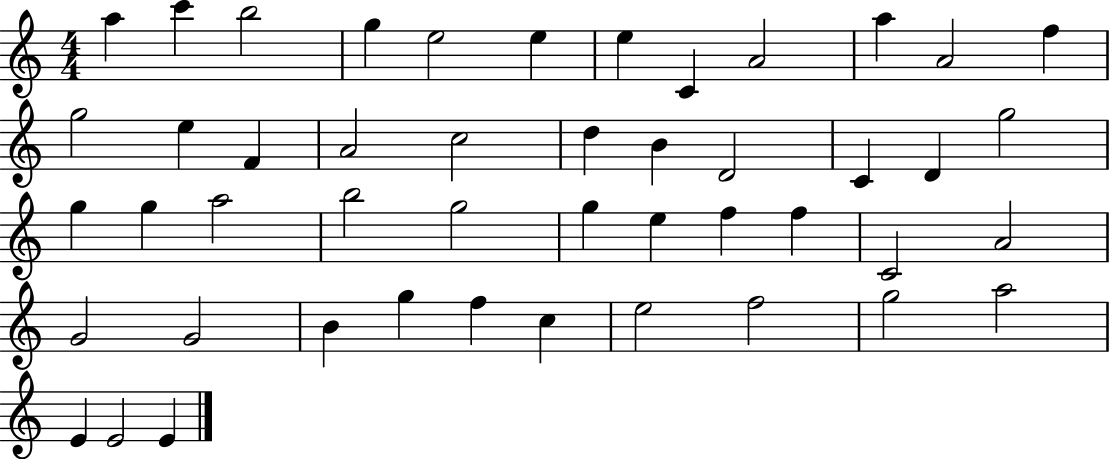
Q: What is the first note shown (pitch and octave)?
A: A5